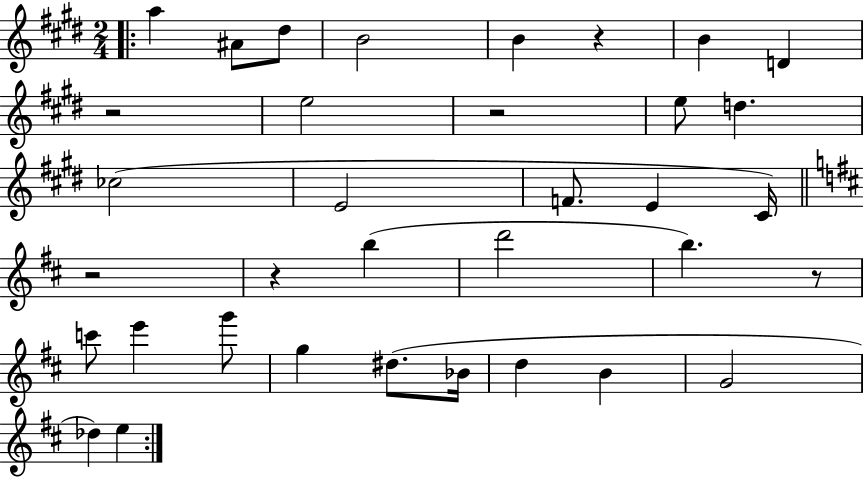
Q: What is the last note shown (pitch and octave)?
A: E5